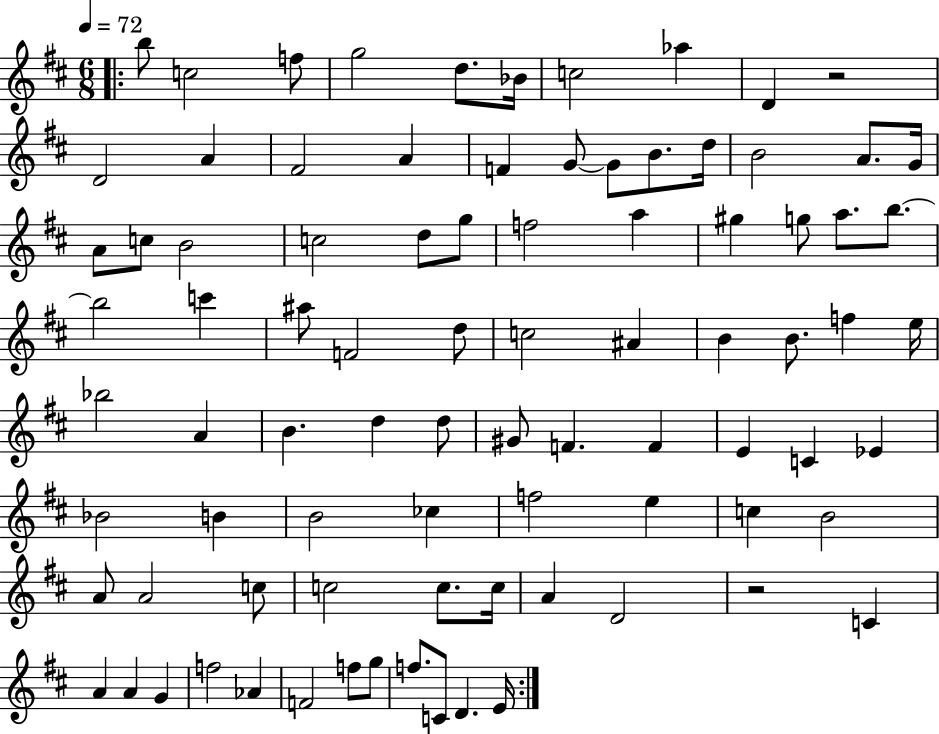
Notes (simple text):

B5/e C5/h F5/e G5/h D5/e. Bb4/s C5/h Ab5/q D4/q R/h D4/h A4/q F#4/h A4/q F4/q G4/e G4/e B4/e. D5/s B4/h A4/e. G4/s A4/e C5/e B4/h C5/h D5/e G5/e F5/h A5/q G#5/q G5/e A5/e. B5/e. B5/h C6/q A#5/e F4/h D5/e C5/h A#4/q B4/q B4/e. F5/q E5/s Bb5/h A4/q B4/q. D5/q D5/e G#4/e F4/q. F4/q E4/q C4/q Eb4/q Bb4/h B4/q B4/h Cb5/q F5/h E5/q C5/q B4/h A4/e A4/h C5/e C5/h C5/e. C5/s A4/q D4/h R/h C4/q A4/q A4/q G4/q F5/h Ab4/q F4/h F5/e G5/e F5/e. C4/e D4/q. E4/s